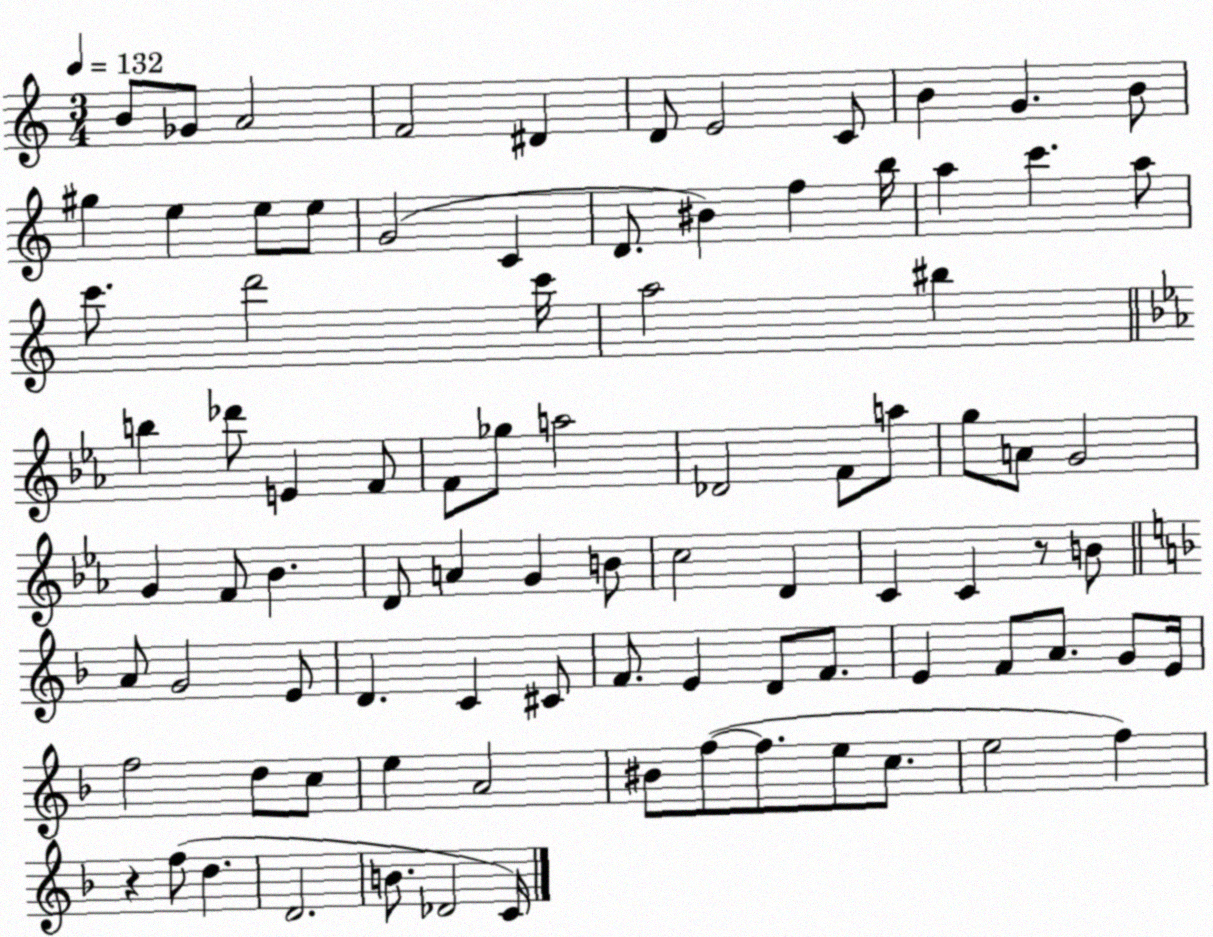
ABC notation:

X:1
T:
M:3/4
L:1/8
Q:1/4=132
K:C
B _G A4 | F4 ^D2 | D E4 C | B2 G3 B |
^g2 e2 e e | (G4 C2 | D3/2 ^B2) f2 =b/2 | a2 c'3 a |
c'3/2 d'4 c'/2 | a4 ^b2 ||
K:Cm
=b2 _d' =E2 F | F _g =a4 | _D4 F =a | g =A G4 |
G2 F B3 | D =A2 G2 =B | c4 D2 | C2 C2 z =B ||
K:Dm
A G4 E | D3 C2 ^C | F3/2 E2 D F3/2 | E2 F A3/2 G E/2 |
f4 d c | e2 A4 | ^B (f- f3/2 e c3/2 | e4 f2) |
z2 (f d3 | D6 | =B3/2 _D4 C/2) |]